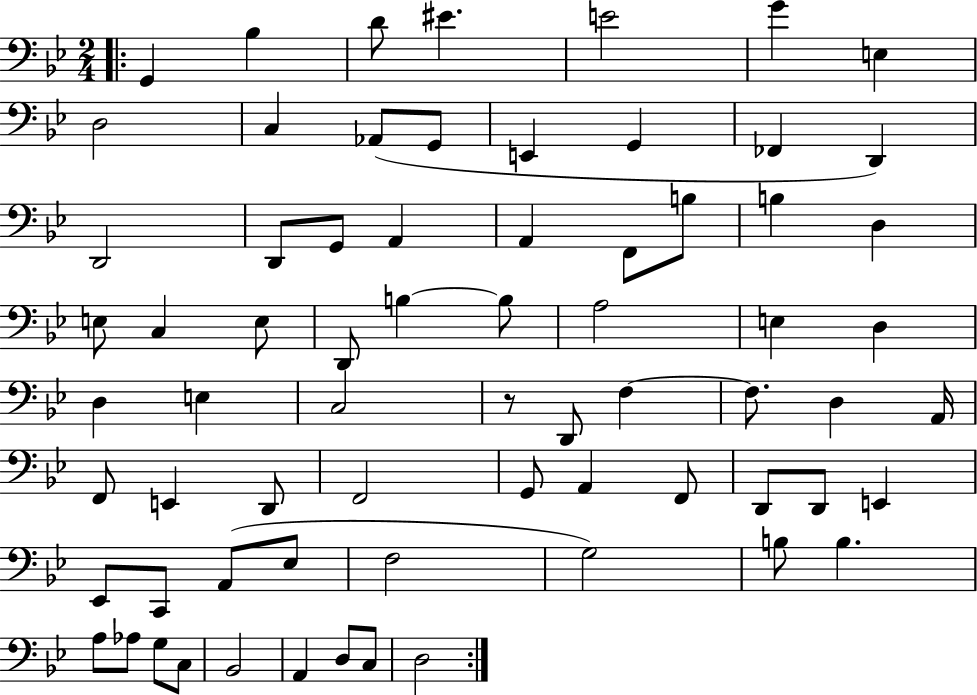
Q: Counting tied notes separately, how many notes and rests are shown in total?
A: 69